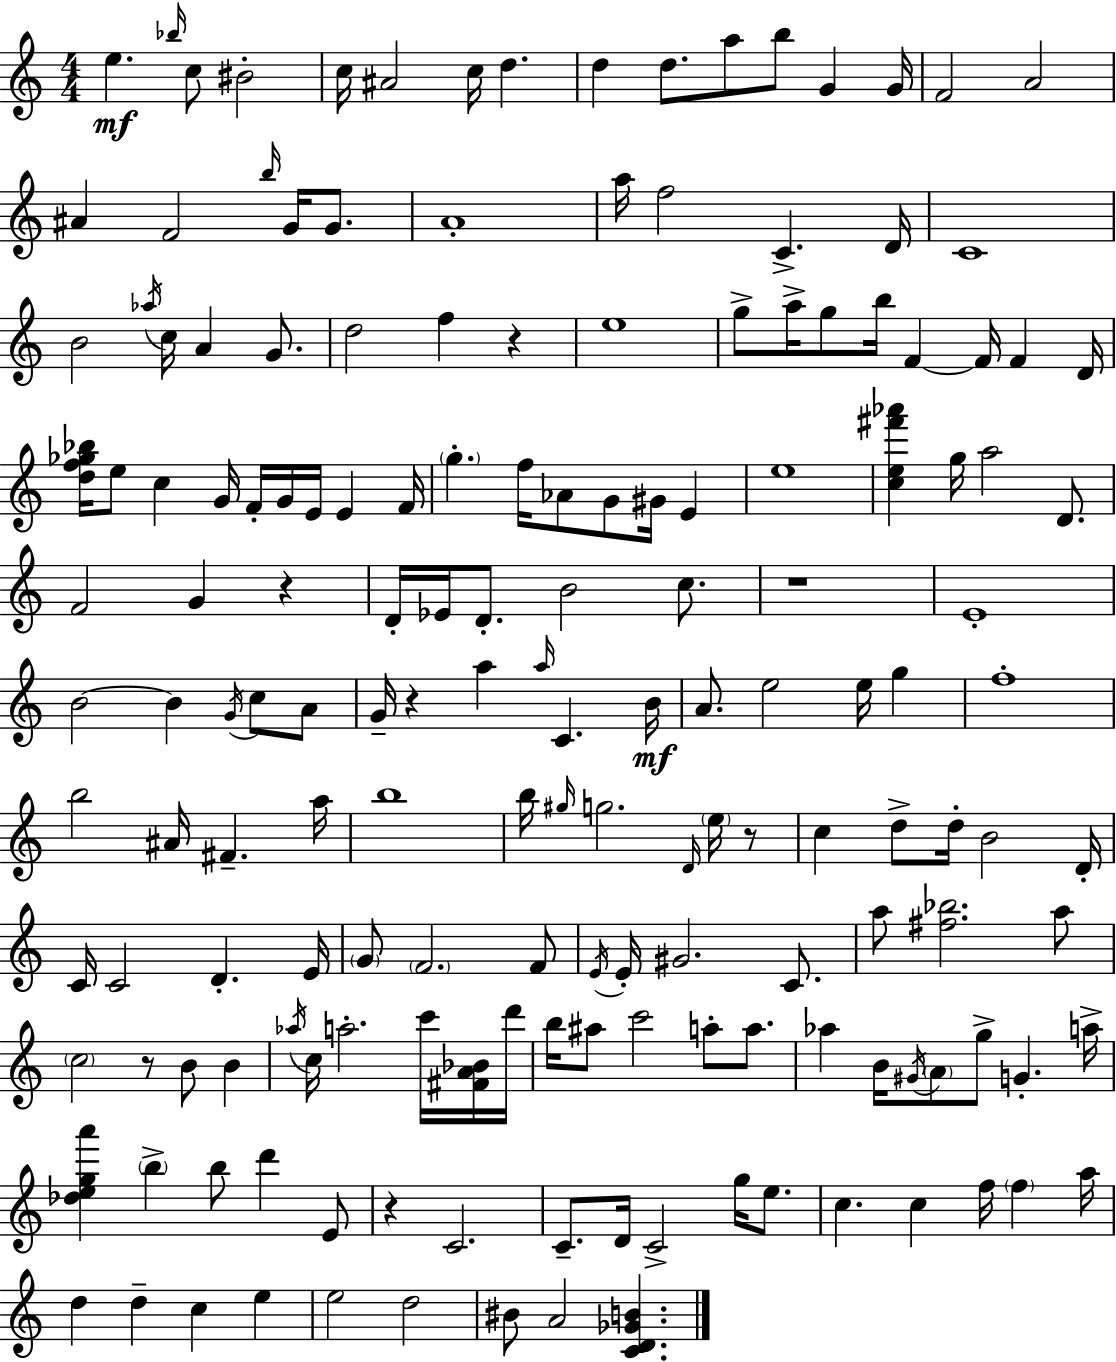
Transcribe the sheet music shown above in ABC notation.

X:1
T:
M:4/4
L:1/8
K:C
!mf!e3 {_b/2} c .^B4 | c/2 ^A4 c/2 d3 | d2 d3/2 a b G2 G/2 | F4 A4 |
^A2 F4 {b/2} G/2 G3/2 | .A8 | a/2 f4 !accent!C3 D/2 | C8 |
B4 {/_a/2} c/2 =A2 G3/2 | d4 f2 z2 | e8 | !accent!g !accent!a/2 g b/2 F2- F/2 F2 D/2 |
[df_g_b]/2 e c2 =G/2 .F/2 =G/2 E/2 E2 F/2 | .g3 f/2 _A G ^G/2 E2 | e8 | [ce^f'_a']2 g/2 =a4 D3/2 |
F4 G2 z2 | .D/2 _E/2 .D3/2 B4 c3/2 | z8 | .E8 |
B4- B2 {/G/2} c A | !tenuto!G/2 z2 a2 {a/2} C3 !mf!B/2 | A3/2 e4 e/2 g2 | .f8 |
b4 ^A/2 !tenuto!^F3 =a/2 | b8 | b/2 {^g/2} =g6 {D/2} e/2 z | c2 !accent!d .d/2 B4 .D/2 |
C/2 C4 .D3 E/2 | G F6 F | {/E/2} .E/2 ^G6 C3/2 | a [^f_b]6 a |
c4 z B B2 | {/_a/2} c/2 .=a6 c'/2 [^F=A_B]/2 d'/2 | b/2 ^a c'4 .=a =a3/2 | _a2 B/2 {/^G/2} =A !accent!=g .=G3 !accent!=a/2 |
[_dega']2 !accent!b2 b =d'2 E | z2 C6 | !tenuto!C3/2 D/2 !accent!C4 g/2 e3/2 | c3 c2 f/2 f2 a/2 |
d2 !tenuto!d2 c2 e2 | e4 d4 | ^B A4 [CD_G=B]3 |]